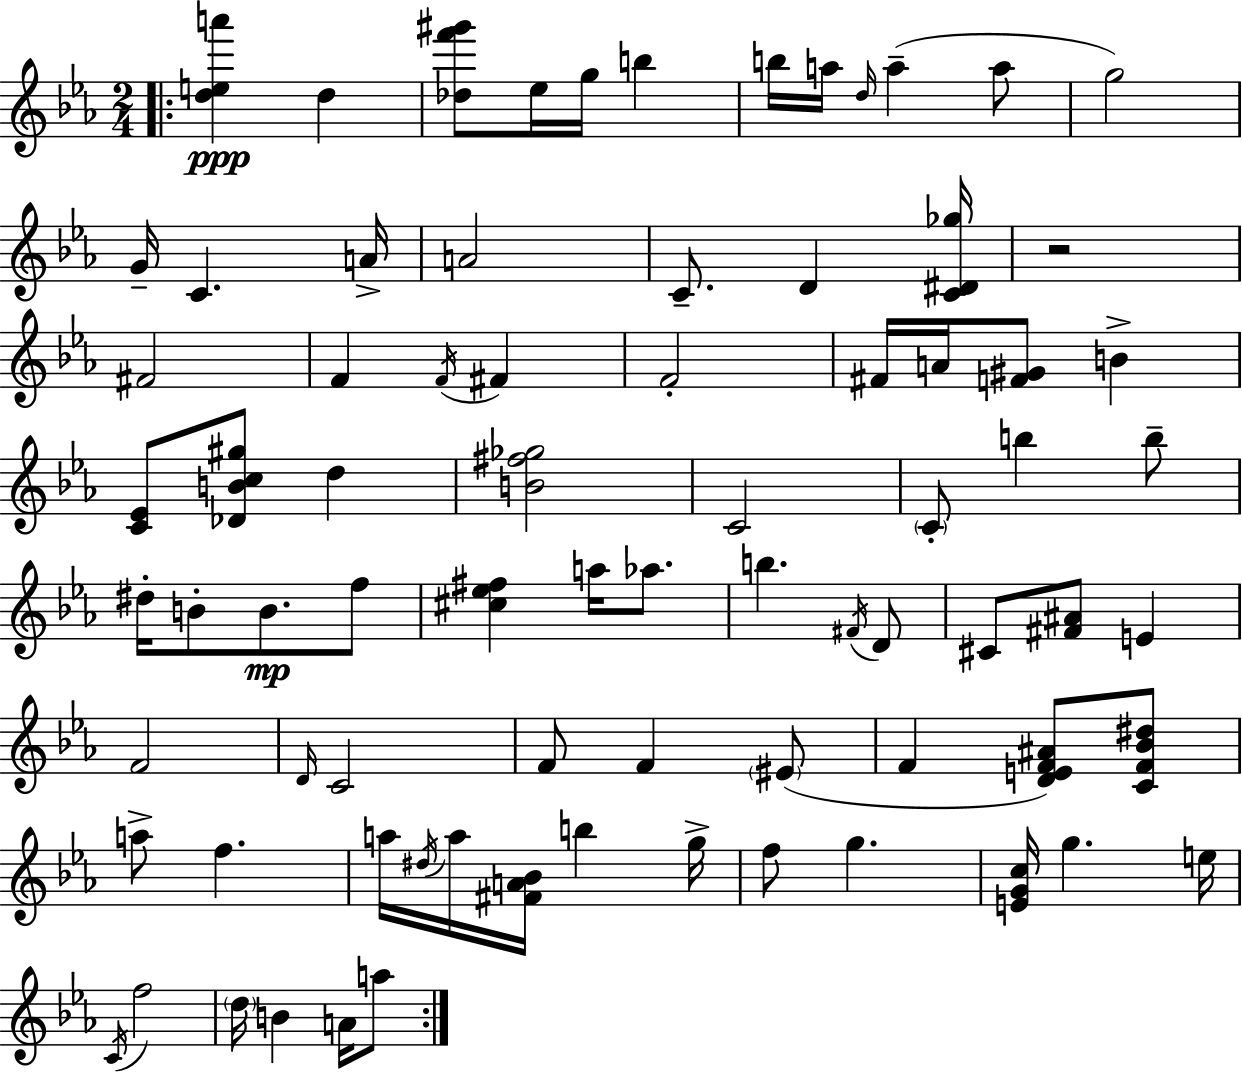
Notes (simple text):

[D5,E5,A6]/q D5/q [Db5,F6,G#6]/e Eb5/s G5/s B5/q B5/s A5/s {D5/s} A5/q A5/e G5/h G4/s C4/q. A4/s A4/h C4/e. D4/q [C4,D#4,Gb5]/s R/h F#4/h F4/q {F4/s} F#4/q F4/h F#4/s A4/s [F4,G#4]/e B4/q [C4,Eb4]/e [Db4,B4,C5,G#5]/e D5/q [B4,F#5,Gb5]/h C4/h C4/e B5/q B5/e D#5/s B4/e B4/e. F5/e [C#5,Eb5,F#5]/q A5/s Ab5/e. B5/q. {F#4/s} D4/e C#4/e [F#4,A#4]/e E4/q F4/h {D4/s} C4/h F4/e F4/q E#4/e F4/q [D4,E4,F4,A#4]/e [C4,F4,Bb4,D#5]/e A5/e F5/q. A5/s {D#5/s} A5/s [F#4,A4,Bb4]/s B5/q G5/s F5/e G5/q. [E4,G4,C5]/s G5/q. E5/s {C4/s} F5/h D5/s B4/q A4/s A5/e